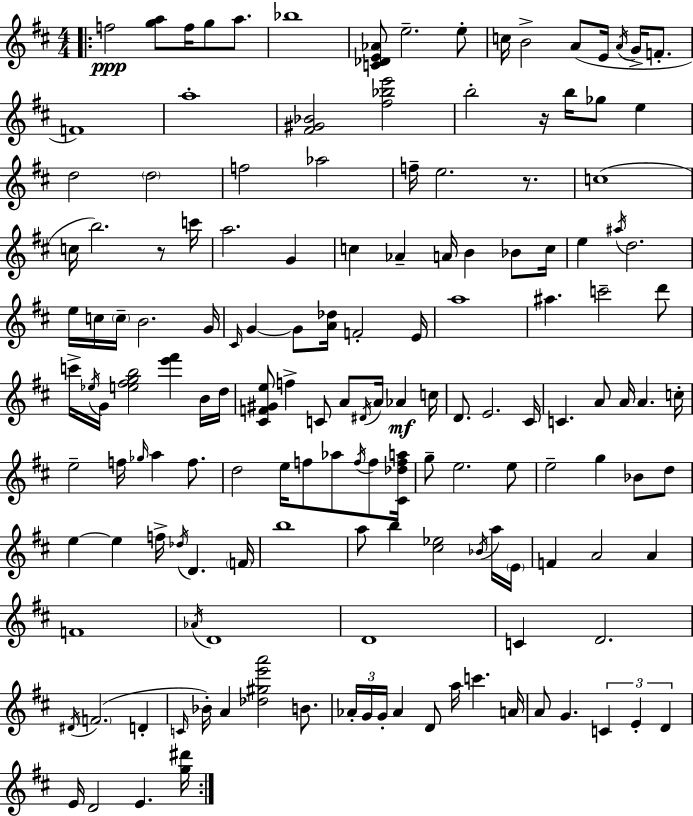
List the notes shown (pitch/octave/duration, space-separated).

F5/h [G5,A5]/e F5/s G5/e A5/e. Bb5/w [C4,Db4,E4,Ab4]/e E5/h. E5/e C5/s B4/h A4/e E4/s {A4/s} G4/s F4/e. F4/w A5/w [F#4,G#4,Bb4]/h [F#5,Bb5,E6]/h B5/h R/s B5/s Gb5/e E5/q D5/h D5/h F5/h Ab5/h F5/s E5/h. R/e. C5/w C5/s B5/h. R/e C6/s A5/h. G4/q C5/q Ab4/q A4/s B4/q Bb4/e C5/s E5/q {A#5/s} D5/h. E5/s C5/s C5/s B4/h. G4/s {C#4/s} G4/q G4/e [A4,Db5]/s F4/h E4/s A5/w A#5/q. C6/h D6/e C6/s {Eb5/s} G4/s [E5,F#5,G5,B5]/h [E6,F#6]/q B4/s D5/s [C#4,F4,G#4,E5]/e F5/q C4/e A4/e {D#4/s} A4/s Ab4/q C5/s D4/e. E4/h. C#4/s C4/q. A4/e A4/s A4/q. C5/s E5/h F5/s {Gb5/s} A5/q F5/e. D5/h E5/s F5/e Ab5/e {F5/s} F5/e [C#4,Db5,F5,A5]/s G5/e E5/h. E5/e E5/h G5/q Bb4/e D5/e E5/q E5/q F5/s {Db5/s} D4/q. F4/s B5/w A5/e B5/q [C#5,Eb5]/h {Bb4/s} A5/s E4/s F4/q A4/h A4/q F4/w {Ab4/s} D4/w D4/w C4/q D4/h. {D#4/s} F4/h. D4/q {C4/s} Bb4/s A4/q [Db5,G#5,E6,A6]/h B4/e. 3(Ab4/s G4/s G4/s) Ab4/q D4/e A5/s C6/q. A4/s A4/e G4/q. 3(C4/q E4/q D4/q) E4/s D4/h E4/q. [G5,D#6]/s